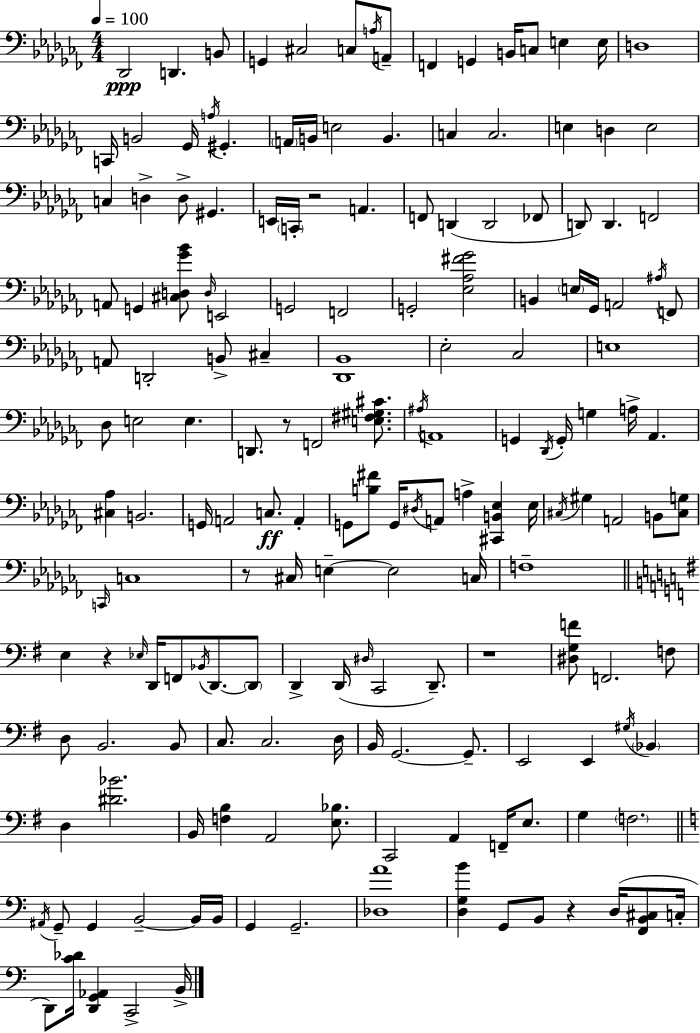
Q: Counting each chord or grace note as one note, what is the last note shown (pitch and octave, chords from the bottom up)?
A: B2